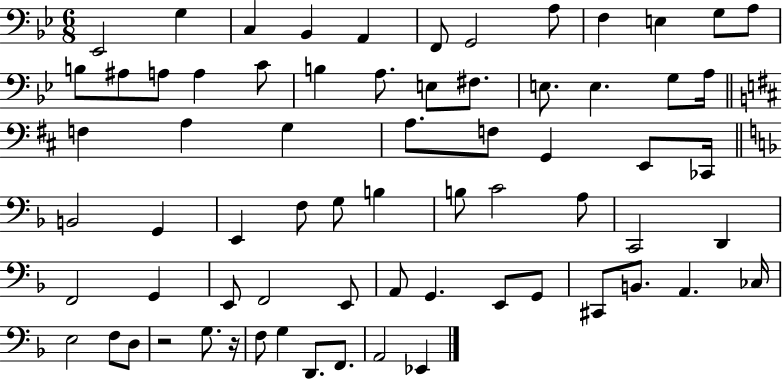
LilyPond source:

{
  \clef bass
  \numericTimeSignature
  \time 6/8
  \key bes \major
  ees,2 g4 | c4 bes,4 a,4 | f,8 g,2 a8 | f4 e4 g8 a8 | \break b8 ais8 a8 a4 c'8 | b4 a8. e8 fis8. | e8. e4. g8 a16 | \bar "||" \break \key d \major f4 a4 g4 | a8. f8 g,4 e,8 ces,16 | \bar "||" \break \key f \major b,2 g,4 | e,4 f8 g8 b4 | b8 c'2 a8 | c,2 d,4 | \break f,2 g,4 | e,8 f,2 e,8 | a,8 g,4. e,8 g,8 | cis,8 b,8. a,4. ces16 | \break e2 f8 d8 | r2 g8. r16 | f8 g4 d,8. f,8. | a,2 ees,4 | \break \bar "|."
}